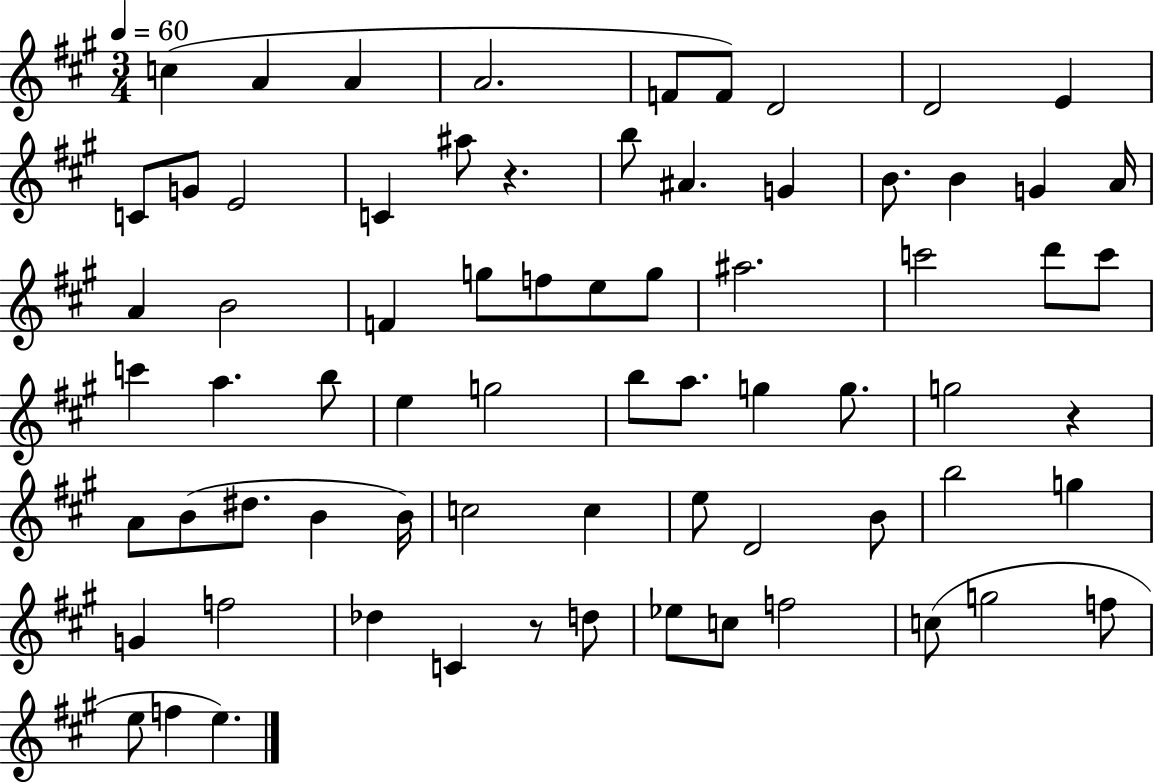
X:1
T:
M:3/4
L:1/8
Q:1/4=60
K:A
(=c2 A2 A2 | A6 | =F =F) D4 | D4 E2 |
=C =G E4 | =C2 ^a z3 | b ^A3 =G2 | B3/2 B2 =G2 A/2 |
A2 B4 | =F2 =g =f e =g | ^a6 | =c'4 d' =c' |
=c'2 a3 b | e2 =g4 | b a3/2 =g2 =g3/2 | =g4 z2 |
A (B ^d3/2 B2 B/2) | =c4 =c2 | e D4 B | b4 =g2 |
=G2 =f4 | _d2 =C2 z =d | _e =c =f4 | (=c =g4 =f |
e =f2 e3) |]